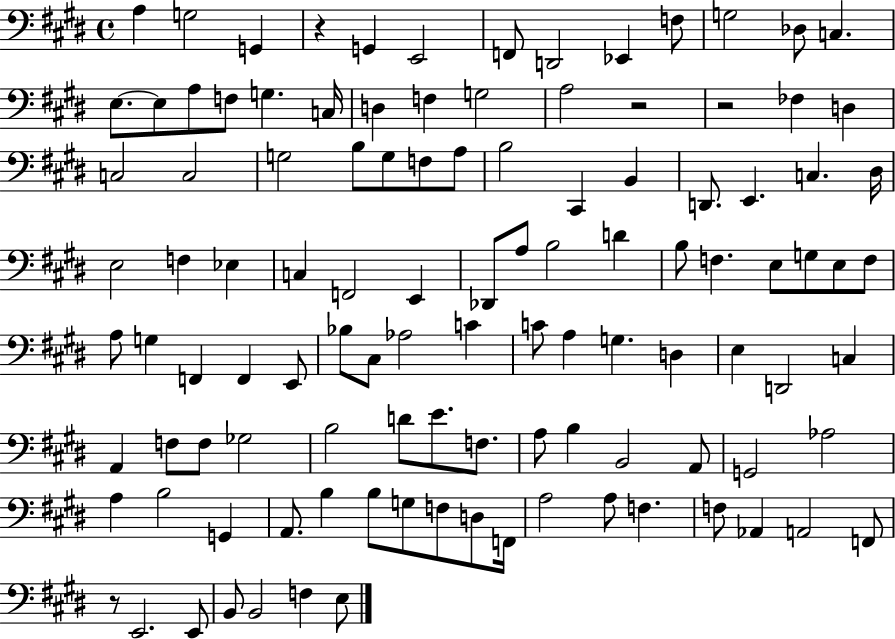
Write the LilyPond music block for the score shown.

{
  \clef bass
  \time 4/4
  \defaultTimeSignature
  \key e \major
  a4 g2 g,4 | r4 g,4 e,2 | f,8 d,2 ees,4 f8 | g2 des8 c4. | \break e8.~ e8 a8 f8 g4. c16 | d4 f4 g2 | a2 r2 | r2 fes4 d4 | \break c2 c2 | g2 b8 g8 f8 a8 | b2 cis,4 b,4 | d,8. e,4. c4. dis16 | \break e2 f4 ees4 | c4 f,2 e,4 | des,8 a8 b2 d'4 | b8 f4. e8 g8 e8 f8 | \break a8 g4 f,4 f,4 e,8 | bes8 cis8 aes2 c'4 | c'8 a4 g4. d4 | e4 d,2 c4 | \break a,4 f8 f8 ges2 | b2 d'8 e'8. f8. | a8 b4 b,2 a,8 | g,2 aes2 | \break a4 b2 g,4 | a,8. b4 b8 g8 f8 d8 f,16 | a2 a8 f4. | f8 aes,4 a,2 f,8 | \break r8 e,2. e,8 | b,8 b,2 f4 e8 | \bar "|."
}